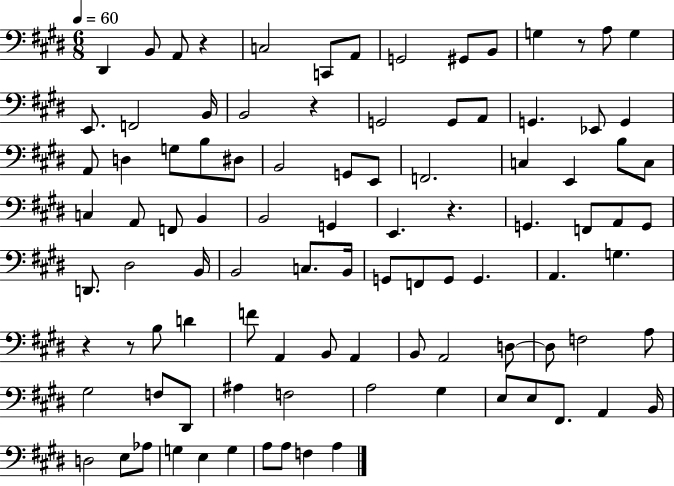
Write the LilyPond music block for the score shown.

{
  \clef bass
  \numericTimeSignature
  \time 6/8
  \key e \major
  \tempo 4 = 60
  dis,4 b,8 a,8 r4 | c2 c,8 a,8 | g,2 gis,8 b,8 | g4 r8 a8 g4 | \break e,8. f,2 b,16 | b,2 r4 | g,2 g,8 a,8 | g,4. ees,8 g,4 | \break a,8 d4 g8 b8 dis8 | b,2 g,8 e,8 | f,2. | c4 e,4 b8 c8 | \break c4 a,8 f,8 b,4 | b,2 g,4 | e,4. r4. | g,4. f,8 a,8 g,8 | \break d,8. dis2 b,16 | b,2 c8. b,16 | g,8 f,8 g,8 g,4. | a,4. g4. | \break r4 r8 b8 d'4 | f'8 a,4 b,8 a,4 | b,8 a,2 d8~ | d8 f2 a8 | \break gis2 f8 dis,8 | ais4 f2 | a2 gis4 | e8 e8 fis,8. a,4 b,16 | \break d2 e8 aes8 | g4 e4 g4 | a8 a8 f4 a4 | \bar "|."
}